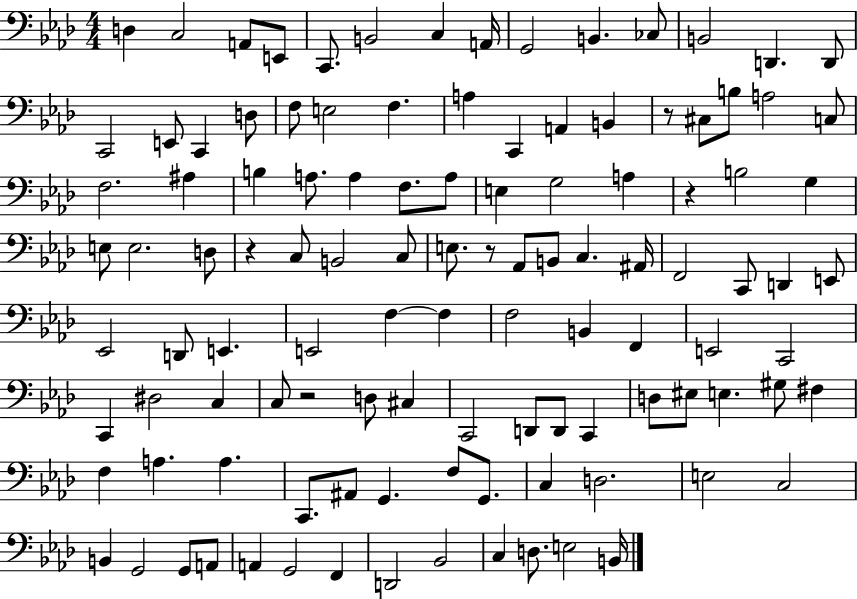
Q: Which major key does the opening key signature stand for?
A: Ab major